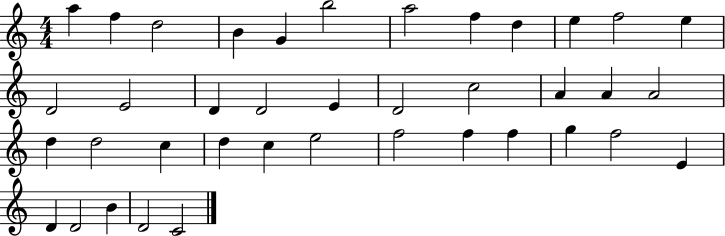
{
  \clef treble
  \numericTimeSignature
  \time 4/4
  \key c \major
  a''4 f''4 d''2 | b'4 g'4 b''2 | a''2 f''4 d''4 | e''4 f''2 e''4 | \break d'2 e'2 | d'4 d'2 e'4 | d'2 c''2 | a'4 a'4 a'2 | \break d''4 d''2 c''4 | d''4 c''4 e''2 | f''2 f''4 f''4 | g''4 f''2 e'4 | \break d'4 d'2 b'4 | d'2 c'2 | \bar "|."
}